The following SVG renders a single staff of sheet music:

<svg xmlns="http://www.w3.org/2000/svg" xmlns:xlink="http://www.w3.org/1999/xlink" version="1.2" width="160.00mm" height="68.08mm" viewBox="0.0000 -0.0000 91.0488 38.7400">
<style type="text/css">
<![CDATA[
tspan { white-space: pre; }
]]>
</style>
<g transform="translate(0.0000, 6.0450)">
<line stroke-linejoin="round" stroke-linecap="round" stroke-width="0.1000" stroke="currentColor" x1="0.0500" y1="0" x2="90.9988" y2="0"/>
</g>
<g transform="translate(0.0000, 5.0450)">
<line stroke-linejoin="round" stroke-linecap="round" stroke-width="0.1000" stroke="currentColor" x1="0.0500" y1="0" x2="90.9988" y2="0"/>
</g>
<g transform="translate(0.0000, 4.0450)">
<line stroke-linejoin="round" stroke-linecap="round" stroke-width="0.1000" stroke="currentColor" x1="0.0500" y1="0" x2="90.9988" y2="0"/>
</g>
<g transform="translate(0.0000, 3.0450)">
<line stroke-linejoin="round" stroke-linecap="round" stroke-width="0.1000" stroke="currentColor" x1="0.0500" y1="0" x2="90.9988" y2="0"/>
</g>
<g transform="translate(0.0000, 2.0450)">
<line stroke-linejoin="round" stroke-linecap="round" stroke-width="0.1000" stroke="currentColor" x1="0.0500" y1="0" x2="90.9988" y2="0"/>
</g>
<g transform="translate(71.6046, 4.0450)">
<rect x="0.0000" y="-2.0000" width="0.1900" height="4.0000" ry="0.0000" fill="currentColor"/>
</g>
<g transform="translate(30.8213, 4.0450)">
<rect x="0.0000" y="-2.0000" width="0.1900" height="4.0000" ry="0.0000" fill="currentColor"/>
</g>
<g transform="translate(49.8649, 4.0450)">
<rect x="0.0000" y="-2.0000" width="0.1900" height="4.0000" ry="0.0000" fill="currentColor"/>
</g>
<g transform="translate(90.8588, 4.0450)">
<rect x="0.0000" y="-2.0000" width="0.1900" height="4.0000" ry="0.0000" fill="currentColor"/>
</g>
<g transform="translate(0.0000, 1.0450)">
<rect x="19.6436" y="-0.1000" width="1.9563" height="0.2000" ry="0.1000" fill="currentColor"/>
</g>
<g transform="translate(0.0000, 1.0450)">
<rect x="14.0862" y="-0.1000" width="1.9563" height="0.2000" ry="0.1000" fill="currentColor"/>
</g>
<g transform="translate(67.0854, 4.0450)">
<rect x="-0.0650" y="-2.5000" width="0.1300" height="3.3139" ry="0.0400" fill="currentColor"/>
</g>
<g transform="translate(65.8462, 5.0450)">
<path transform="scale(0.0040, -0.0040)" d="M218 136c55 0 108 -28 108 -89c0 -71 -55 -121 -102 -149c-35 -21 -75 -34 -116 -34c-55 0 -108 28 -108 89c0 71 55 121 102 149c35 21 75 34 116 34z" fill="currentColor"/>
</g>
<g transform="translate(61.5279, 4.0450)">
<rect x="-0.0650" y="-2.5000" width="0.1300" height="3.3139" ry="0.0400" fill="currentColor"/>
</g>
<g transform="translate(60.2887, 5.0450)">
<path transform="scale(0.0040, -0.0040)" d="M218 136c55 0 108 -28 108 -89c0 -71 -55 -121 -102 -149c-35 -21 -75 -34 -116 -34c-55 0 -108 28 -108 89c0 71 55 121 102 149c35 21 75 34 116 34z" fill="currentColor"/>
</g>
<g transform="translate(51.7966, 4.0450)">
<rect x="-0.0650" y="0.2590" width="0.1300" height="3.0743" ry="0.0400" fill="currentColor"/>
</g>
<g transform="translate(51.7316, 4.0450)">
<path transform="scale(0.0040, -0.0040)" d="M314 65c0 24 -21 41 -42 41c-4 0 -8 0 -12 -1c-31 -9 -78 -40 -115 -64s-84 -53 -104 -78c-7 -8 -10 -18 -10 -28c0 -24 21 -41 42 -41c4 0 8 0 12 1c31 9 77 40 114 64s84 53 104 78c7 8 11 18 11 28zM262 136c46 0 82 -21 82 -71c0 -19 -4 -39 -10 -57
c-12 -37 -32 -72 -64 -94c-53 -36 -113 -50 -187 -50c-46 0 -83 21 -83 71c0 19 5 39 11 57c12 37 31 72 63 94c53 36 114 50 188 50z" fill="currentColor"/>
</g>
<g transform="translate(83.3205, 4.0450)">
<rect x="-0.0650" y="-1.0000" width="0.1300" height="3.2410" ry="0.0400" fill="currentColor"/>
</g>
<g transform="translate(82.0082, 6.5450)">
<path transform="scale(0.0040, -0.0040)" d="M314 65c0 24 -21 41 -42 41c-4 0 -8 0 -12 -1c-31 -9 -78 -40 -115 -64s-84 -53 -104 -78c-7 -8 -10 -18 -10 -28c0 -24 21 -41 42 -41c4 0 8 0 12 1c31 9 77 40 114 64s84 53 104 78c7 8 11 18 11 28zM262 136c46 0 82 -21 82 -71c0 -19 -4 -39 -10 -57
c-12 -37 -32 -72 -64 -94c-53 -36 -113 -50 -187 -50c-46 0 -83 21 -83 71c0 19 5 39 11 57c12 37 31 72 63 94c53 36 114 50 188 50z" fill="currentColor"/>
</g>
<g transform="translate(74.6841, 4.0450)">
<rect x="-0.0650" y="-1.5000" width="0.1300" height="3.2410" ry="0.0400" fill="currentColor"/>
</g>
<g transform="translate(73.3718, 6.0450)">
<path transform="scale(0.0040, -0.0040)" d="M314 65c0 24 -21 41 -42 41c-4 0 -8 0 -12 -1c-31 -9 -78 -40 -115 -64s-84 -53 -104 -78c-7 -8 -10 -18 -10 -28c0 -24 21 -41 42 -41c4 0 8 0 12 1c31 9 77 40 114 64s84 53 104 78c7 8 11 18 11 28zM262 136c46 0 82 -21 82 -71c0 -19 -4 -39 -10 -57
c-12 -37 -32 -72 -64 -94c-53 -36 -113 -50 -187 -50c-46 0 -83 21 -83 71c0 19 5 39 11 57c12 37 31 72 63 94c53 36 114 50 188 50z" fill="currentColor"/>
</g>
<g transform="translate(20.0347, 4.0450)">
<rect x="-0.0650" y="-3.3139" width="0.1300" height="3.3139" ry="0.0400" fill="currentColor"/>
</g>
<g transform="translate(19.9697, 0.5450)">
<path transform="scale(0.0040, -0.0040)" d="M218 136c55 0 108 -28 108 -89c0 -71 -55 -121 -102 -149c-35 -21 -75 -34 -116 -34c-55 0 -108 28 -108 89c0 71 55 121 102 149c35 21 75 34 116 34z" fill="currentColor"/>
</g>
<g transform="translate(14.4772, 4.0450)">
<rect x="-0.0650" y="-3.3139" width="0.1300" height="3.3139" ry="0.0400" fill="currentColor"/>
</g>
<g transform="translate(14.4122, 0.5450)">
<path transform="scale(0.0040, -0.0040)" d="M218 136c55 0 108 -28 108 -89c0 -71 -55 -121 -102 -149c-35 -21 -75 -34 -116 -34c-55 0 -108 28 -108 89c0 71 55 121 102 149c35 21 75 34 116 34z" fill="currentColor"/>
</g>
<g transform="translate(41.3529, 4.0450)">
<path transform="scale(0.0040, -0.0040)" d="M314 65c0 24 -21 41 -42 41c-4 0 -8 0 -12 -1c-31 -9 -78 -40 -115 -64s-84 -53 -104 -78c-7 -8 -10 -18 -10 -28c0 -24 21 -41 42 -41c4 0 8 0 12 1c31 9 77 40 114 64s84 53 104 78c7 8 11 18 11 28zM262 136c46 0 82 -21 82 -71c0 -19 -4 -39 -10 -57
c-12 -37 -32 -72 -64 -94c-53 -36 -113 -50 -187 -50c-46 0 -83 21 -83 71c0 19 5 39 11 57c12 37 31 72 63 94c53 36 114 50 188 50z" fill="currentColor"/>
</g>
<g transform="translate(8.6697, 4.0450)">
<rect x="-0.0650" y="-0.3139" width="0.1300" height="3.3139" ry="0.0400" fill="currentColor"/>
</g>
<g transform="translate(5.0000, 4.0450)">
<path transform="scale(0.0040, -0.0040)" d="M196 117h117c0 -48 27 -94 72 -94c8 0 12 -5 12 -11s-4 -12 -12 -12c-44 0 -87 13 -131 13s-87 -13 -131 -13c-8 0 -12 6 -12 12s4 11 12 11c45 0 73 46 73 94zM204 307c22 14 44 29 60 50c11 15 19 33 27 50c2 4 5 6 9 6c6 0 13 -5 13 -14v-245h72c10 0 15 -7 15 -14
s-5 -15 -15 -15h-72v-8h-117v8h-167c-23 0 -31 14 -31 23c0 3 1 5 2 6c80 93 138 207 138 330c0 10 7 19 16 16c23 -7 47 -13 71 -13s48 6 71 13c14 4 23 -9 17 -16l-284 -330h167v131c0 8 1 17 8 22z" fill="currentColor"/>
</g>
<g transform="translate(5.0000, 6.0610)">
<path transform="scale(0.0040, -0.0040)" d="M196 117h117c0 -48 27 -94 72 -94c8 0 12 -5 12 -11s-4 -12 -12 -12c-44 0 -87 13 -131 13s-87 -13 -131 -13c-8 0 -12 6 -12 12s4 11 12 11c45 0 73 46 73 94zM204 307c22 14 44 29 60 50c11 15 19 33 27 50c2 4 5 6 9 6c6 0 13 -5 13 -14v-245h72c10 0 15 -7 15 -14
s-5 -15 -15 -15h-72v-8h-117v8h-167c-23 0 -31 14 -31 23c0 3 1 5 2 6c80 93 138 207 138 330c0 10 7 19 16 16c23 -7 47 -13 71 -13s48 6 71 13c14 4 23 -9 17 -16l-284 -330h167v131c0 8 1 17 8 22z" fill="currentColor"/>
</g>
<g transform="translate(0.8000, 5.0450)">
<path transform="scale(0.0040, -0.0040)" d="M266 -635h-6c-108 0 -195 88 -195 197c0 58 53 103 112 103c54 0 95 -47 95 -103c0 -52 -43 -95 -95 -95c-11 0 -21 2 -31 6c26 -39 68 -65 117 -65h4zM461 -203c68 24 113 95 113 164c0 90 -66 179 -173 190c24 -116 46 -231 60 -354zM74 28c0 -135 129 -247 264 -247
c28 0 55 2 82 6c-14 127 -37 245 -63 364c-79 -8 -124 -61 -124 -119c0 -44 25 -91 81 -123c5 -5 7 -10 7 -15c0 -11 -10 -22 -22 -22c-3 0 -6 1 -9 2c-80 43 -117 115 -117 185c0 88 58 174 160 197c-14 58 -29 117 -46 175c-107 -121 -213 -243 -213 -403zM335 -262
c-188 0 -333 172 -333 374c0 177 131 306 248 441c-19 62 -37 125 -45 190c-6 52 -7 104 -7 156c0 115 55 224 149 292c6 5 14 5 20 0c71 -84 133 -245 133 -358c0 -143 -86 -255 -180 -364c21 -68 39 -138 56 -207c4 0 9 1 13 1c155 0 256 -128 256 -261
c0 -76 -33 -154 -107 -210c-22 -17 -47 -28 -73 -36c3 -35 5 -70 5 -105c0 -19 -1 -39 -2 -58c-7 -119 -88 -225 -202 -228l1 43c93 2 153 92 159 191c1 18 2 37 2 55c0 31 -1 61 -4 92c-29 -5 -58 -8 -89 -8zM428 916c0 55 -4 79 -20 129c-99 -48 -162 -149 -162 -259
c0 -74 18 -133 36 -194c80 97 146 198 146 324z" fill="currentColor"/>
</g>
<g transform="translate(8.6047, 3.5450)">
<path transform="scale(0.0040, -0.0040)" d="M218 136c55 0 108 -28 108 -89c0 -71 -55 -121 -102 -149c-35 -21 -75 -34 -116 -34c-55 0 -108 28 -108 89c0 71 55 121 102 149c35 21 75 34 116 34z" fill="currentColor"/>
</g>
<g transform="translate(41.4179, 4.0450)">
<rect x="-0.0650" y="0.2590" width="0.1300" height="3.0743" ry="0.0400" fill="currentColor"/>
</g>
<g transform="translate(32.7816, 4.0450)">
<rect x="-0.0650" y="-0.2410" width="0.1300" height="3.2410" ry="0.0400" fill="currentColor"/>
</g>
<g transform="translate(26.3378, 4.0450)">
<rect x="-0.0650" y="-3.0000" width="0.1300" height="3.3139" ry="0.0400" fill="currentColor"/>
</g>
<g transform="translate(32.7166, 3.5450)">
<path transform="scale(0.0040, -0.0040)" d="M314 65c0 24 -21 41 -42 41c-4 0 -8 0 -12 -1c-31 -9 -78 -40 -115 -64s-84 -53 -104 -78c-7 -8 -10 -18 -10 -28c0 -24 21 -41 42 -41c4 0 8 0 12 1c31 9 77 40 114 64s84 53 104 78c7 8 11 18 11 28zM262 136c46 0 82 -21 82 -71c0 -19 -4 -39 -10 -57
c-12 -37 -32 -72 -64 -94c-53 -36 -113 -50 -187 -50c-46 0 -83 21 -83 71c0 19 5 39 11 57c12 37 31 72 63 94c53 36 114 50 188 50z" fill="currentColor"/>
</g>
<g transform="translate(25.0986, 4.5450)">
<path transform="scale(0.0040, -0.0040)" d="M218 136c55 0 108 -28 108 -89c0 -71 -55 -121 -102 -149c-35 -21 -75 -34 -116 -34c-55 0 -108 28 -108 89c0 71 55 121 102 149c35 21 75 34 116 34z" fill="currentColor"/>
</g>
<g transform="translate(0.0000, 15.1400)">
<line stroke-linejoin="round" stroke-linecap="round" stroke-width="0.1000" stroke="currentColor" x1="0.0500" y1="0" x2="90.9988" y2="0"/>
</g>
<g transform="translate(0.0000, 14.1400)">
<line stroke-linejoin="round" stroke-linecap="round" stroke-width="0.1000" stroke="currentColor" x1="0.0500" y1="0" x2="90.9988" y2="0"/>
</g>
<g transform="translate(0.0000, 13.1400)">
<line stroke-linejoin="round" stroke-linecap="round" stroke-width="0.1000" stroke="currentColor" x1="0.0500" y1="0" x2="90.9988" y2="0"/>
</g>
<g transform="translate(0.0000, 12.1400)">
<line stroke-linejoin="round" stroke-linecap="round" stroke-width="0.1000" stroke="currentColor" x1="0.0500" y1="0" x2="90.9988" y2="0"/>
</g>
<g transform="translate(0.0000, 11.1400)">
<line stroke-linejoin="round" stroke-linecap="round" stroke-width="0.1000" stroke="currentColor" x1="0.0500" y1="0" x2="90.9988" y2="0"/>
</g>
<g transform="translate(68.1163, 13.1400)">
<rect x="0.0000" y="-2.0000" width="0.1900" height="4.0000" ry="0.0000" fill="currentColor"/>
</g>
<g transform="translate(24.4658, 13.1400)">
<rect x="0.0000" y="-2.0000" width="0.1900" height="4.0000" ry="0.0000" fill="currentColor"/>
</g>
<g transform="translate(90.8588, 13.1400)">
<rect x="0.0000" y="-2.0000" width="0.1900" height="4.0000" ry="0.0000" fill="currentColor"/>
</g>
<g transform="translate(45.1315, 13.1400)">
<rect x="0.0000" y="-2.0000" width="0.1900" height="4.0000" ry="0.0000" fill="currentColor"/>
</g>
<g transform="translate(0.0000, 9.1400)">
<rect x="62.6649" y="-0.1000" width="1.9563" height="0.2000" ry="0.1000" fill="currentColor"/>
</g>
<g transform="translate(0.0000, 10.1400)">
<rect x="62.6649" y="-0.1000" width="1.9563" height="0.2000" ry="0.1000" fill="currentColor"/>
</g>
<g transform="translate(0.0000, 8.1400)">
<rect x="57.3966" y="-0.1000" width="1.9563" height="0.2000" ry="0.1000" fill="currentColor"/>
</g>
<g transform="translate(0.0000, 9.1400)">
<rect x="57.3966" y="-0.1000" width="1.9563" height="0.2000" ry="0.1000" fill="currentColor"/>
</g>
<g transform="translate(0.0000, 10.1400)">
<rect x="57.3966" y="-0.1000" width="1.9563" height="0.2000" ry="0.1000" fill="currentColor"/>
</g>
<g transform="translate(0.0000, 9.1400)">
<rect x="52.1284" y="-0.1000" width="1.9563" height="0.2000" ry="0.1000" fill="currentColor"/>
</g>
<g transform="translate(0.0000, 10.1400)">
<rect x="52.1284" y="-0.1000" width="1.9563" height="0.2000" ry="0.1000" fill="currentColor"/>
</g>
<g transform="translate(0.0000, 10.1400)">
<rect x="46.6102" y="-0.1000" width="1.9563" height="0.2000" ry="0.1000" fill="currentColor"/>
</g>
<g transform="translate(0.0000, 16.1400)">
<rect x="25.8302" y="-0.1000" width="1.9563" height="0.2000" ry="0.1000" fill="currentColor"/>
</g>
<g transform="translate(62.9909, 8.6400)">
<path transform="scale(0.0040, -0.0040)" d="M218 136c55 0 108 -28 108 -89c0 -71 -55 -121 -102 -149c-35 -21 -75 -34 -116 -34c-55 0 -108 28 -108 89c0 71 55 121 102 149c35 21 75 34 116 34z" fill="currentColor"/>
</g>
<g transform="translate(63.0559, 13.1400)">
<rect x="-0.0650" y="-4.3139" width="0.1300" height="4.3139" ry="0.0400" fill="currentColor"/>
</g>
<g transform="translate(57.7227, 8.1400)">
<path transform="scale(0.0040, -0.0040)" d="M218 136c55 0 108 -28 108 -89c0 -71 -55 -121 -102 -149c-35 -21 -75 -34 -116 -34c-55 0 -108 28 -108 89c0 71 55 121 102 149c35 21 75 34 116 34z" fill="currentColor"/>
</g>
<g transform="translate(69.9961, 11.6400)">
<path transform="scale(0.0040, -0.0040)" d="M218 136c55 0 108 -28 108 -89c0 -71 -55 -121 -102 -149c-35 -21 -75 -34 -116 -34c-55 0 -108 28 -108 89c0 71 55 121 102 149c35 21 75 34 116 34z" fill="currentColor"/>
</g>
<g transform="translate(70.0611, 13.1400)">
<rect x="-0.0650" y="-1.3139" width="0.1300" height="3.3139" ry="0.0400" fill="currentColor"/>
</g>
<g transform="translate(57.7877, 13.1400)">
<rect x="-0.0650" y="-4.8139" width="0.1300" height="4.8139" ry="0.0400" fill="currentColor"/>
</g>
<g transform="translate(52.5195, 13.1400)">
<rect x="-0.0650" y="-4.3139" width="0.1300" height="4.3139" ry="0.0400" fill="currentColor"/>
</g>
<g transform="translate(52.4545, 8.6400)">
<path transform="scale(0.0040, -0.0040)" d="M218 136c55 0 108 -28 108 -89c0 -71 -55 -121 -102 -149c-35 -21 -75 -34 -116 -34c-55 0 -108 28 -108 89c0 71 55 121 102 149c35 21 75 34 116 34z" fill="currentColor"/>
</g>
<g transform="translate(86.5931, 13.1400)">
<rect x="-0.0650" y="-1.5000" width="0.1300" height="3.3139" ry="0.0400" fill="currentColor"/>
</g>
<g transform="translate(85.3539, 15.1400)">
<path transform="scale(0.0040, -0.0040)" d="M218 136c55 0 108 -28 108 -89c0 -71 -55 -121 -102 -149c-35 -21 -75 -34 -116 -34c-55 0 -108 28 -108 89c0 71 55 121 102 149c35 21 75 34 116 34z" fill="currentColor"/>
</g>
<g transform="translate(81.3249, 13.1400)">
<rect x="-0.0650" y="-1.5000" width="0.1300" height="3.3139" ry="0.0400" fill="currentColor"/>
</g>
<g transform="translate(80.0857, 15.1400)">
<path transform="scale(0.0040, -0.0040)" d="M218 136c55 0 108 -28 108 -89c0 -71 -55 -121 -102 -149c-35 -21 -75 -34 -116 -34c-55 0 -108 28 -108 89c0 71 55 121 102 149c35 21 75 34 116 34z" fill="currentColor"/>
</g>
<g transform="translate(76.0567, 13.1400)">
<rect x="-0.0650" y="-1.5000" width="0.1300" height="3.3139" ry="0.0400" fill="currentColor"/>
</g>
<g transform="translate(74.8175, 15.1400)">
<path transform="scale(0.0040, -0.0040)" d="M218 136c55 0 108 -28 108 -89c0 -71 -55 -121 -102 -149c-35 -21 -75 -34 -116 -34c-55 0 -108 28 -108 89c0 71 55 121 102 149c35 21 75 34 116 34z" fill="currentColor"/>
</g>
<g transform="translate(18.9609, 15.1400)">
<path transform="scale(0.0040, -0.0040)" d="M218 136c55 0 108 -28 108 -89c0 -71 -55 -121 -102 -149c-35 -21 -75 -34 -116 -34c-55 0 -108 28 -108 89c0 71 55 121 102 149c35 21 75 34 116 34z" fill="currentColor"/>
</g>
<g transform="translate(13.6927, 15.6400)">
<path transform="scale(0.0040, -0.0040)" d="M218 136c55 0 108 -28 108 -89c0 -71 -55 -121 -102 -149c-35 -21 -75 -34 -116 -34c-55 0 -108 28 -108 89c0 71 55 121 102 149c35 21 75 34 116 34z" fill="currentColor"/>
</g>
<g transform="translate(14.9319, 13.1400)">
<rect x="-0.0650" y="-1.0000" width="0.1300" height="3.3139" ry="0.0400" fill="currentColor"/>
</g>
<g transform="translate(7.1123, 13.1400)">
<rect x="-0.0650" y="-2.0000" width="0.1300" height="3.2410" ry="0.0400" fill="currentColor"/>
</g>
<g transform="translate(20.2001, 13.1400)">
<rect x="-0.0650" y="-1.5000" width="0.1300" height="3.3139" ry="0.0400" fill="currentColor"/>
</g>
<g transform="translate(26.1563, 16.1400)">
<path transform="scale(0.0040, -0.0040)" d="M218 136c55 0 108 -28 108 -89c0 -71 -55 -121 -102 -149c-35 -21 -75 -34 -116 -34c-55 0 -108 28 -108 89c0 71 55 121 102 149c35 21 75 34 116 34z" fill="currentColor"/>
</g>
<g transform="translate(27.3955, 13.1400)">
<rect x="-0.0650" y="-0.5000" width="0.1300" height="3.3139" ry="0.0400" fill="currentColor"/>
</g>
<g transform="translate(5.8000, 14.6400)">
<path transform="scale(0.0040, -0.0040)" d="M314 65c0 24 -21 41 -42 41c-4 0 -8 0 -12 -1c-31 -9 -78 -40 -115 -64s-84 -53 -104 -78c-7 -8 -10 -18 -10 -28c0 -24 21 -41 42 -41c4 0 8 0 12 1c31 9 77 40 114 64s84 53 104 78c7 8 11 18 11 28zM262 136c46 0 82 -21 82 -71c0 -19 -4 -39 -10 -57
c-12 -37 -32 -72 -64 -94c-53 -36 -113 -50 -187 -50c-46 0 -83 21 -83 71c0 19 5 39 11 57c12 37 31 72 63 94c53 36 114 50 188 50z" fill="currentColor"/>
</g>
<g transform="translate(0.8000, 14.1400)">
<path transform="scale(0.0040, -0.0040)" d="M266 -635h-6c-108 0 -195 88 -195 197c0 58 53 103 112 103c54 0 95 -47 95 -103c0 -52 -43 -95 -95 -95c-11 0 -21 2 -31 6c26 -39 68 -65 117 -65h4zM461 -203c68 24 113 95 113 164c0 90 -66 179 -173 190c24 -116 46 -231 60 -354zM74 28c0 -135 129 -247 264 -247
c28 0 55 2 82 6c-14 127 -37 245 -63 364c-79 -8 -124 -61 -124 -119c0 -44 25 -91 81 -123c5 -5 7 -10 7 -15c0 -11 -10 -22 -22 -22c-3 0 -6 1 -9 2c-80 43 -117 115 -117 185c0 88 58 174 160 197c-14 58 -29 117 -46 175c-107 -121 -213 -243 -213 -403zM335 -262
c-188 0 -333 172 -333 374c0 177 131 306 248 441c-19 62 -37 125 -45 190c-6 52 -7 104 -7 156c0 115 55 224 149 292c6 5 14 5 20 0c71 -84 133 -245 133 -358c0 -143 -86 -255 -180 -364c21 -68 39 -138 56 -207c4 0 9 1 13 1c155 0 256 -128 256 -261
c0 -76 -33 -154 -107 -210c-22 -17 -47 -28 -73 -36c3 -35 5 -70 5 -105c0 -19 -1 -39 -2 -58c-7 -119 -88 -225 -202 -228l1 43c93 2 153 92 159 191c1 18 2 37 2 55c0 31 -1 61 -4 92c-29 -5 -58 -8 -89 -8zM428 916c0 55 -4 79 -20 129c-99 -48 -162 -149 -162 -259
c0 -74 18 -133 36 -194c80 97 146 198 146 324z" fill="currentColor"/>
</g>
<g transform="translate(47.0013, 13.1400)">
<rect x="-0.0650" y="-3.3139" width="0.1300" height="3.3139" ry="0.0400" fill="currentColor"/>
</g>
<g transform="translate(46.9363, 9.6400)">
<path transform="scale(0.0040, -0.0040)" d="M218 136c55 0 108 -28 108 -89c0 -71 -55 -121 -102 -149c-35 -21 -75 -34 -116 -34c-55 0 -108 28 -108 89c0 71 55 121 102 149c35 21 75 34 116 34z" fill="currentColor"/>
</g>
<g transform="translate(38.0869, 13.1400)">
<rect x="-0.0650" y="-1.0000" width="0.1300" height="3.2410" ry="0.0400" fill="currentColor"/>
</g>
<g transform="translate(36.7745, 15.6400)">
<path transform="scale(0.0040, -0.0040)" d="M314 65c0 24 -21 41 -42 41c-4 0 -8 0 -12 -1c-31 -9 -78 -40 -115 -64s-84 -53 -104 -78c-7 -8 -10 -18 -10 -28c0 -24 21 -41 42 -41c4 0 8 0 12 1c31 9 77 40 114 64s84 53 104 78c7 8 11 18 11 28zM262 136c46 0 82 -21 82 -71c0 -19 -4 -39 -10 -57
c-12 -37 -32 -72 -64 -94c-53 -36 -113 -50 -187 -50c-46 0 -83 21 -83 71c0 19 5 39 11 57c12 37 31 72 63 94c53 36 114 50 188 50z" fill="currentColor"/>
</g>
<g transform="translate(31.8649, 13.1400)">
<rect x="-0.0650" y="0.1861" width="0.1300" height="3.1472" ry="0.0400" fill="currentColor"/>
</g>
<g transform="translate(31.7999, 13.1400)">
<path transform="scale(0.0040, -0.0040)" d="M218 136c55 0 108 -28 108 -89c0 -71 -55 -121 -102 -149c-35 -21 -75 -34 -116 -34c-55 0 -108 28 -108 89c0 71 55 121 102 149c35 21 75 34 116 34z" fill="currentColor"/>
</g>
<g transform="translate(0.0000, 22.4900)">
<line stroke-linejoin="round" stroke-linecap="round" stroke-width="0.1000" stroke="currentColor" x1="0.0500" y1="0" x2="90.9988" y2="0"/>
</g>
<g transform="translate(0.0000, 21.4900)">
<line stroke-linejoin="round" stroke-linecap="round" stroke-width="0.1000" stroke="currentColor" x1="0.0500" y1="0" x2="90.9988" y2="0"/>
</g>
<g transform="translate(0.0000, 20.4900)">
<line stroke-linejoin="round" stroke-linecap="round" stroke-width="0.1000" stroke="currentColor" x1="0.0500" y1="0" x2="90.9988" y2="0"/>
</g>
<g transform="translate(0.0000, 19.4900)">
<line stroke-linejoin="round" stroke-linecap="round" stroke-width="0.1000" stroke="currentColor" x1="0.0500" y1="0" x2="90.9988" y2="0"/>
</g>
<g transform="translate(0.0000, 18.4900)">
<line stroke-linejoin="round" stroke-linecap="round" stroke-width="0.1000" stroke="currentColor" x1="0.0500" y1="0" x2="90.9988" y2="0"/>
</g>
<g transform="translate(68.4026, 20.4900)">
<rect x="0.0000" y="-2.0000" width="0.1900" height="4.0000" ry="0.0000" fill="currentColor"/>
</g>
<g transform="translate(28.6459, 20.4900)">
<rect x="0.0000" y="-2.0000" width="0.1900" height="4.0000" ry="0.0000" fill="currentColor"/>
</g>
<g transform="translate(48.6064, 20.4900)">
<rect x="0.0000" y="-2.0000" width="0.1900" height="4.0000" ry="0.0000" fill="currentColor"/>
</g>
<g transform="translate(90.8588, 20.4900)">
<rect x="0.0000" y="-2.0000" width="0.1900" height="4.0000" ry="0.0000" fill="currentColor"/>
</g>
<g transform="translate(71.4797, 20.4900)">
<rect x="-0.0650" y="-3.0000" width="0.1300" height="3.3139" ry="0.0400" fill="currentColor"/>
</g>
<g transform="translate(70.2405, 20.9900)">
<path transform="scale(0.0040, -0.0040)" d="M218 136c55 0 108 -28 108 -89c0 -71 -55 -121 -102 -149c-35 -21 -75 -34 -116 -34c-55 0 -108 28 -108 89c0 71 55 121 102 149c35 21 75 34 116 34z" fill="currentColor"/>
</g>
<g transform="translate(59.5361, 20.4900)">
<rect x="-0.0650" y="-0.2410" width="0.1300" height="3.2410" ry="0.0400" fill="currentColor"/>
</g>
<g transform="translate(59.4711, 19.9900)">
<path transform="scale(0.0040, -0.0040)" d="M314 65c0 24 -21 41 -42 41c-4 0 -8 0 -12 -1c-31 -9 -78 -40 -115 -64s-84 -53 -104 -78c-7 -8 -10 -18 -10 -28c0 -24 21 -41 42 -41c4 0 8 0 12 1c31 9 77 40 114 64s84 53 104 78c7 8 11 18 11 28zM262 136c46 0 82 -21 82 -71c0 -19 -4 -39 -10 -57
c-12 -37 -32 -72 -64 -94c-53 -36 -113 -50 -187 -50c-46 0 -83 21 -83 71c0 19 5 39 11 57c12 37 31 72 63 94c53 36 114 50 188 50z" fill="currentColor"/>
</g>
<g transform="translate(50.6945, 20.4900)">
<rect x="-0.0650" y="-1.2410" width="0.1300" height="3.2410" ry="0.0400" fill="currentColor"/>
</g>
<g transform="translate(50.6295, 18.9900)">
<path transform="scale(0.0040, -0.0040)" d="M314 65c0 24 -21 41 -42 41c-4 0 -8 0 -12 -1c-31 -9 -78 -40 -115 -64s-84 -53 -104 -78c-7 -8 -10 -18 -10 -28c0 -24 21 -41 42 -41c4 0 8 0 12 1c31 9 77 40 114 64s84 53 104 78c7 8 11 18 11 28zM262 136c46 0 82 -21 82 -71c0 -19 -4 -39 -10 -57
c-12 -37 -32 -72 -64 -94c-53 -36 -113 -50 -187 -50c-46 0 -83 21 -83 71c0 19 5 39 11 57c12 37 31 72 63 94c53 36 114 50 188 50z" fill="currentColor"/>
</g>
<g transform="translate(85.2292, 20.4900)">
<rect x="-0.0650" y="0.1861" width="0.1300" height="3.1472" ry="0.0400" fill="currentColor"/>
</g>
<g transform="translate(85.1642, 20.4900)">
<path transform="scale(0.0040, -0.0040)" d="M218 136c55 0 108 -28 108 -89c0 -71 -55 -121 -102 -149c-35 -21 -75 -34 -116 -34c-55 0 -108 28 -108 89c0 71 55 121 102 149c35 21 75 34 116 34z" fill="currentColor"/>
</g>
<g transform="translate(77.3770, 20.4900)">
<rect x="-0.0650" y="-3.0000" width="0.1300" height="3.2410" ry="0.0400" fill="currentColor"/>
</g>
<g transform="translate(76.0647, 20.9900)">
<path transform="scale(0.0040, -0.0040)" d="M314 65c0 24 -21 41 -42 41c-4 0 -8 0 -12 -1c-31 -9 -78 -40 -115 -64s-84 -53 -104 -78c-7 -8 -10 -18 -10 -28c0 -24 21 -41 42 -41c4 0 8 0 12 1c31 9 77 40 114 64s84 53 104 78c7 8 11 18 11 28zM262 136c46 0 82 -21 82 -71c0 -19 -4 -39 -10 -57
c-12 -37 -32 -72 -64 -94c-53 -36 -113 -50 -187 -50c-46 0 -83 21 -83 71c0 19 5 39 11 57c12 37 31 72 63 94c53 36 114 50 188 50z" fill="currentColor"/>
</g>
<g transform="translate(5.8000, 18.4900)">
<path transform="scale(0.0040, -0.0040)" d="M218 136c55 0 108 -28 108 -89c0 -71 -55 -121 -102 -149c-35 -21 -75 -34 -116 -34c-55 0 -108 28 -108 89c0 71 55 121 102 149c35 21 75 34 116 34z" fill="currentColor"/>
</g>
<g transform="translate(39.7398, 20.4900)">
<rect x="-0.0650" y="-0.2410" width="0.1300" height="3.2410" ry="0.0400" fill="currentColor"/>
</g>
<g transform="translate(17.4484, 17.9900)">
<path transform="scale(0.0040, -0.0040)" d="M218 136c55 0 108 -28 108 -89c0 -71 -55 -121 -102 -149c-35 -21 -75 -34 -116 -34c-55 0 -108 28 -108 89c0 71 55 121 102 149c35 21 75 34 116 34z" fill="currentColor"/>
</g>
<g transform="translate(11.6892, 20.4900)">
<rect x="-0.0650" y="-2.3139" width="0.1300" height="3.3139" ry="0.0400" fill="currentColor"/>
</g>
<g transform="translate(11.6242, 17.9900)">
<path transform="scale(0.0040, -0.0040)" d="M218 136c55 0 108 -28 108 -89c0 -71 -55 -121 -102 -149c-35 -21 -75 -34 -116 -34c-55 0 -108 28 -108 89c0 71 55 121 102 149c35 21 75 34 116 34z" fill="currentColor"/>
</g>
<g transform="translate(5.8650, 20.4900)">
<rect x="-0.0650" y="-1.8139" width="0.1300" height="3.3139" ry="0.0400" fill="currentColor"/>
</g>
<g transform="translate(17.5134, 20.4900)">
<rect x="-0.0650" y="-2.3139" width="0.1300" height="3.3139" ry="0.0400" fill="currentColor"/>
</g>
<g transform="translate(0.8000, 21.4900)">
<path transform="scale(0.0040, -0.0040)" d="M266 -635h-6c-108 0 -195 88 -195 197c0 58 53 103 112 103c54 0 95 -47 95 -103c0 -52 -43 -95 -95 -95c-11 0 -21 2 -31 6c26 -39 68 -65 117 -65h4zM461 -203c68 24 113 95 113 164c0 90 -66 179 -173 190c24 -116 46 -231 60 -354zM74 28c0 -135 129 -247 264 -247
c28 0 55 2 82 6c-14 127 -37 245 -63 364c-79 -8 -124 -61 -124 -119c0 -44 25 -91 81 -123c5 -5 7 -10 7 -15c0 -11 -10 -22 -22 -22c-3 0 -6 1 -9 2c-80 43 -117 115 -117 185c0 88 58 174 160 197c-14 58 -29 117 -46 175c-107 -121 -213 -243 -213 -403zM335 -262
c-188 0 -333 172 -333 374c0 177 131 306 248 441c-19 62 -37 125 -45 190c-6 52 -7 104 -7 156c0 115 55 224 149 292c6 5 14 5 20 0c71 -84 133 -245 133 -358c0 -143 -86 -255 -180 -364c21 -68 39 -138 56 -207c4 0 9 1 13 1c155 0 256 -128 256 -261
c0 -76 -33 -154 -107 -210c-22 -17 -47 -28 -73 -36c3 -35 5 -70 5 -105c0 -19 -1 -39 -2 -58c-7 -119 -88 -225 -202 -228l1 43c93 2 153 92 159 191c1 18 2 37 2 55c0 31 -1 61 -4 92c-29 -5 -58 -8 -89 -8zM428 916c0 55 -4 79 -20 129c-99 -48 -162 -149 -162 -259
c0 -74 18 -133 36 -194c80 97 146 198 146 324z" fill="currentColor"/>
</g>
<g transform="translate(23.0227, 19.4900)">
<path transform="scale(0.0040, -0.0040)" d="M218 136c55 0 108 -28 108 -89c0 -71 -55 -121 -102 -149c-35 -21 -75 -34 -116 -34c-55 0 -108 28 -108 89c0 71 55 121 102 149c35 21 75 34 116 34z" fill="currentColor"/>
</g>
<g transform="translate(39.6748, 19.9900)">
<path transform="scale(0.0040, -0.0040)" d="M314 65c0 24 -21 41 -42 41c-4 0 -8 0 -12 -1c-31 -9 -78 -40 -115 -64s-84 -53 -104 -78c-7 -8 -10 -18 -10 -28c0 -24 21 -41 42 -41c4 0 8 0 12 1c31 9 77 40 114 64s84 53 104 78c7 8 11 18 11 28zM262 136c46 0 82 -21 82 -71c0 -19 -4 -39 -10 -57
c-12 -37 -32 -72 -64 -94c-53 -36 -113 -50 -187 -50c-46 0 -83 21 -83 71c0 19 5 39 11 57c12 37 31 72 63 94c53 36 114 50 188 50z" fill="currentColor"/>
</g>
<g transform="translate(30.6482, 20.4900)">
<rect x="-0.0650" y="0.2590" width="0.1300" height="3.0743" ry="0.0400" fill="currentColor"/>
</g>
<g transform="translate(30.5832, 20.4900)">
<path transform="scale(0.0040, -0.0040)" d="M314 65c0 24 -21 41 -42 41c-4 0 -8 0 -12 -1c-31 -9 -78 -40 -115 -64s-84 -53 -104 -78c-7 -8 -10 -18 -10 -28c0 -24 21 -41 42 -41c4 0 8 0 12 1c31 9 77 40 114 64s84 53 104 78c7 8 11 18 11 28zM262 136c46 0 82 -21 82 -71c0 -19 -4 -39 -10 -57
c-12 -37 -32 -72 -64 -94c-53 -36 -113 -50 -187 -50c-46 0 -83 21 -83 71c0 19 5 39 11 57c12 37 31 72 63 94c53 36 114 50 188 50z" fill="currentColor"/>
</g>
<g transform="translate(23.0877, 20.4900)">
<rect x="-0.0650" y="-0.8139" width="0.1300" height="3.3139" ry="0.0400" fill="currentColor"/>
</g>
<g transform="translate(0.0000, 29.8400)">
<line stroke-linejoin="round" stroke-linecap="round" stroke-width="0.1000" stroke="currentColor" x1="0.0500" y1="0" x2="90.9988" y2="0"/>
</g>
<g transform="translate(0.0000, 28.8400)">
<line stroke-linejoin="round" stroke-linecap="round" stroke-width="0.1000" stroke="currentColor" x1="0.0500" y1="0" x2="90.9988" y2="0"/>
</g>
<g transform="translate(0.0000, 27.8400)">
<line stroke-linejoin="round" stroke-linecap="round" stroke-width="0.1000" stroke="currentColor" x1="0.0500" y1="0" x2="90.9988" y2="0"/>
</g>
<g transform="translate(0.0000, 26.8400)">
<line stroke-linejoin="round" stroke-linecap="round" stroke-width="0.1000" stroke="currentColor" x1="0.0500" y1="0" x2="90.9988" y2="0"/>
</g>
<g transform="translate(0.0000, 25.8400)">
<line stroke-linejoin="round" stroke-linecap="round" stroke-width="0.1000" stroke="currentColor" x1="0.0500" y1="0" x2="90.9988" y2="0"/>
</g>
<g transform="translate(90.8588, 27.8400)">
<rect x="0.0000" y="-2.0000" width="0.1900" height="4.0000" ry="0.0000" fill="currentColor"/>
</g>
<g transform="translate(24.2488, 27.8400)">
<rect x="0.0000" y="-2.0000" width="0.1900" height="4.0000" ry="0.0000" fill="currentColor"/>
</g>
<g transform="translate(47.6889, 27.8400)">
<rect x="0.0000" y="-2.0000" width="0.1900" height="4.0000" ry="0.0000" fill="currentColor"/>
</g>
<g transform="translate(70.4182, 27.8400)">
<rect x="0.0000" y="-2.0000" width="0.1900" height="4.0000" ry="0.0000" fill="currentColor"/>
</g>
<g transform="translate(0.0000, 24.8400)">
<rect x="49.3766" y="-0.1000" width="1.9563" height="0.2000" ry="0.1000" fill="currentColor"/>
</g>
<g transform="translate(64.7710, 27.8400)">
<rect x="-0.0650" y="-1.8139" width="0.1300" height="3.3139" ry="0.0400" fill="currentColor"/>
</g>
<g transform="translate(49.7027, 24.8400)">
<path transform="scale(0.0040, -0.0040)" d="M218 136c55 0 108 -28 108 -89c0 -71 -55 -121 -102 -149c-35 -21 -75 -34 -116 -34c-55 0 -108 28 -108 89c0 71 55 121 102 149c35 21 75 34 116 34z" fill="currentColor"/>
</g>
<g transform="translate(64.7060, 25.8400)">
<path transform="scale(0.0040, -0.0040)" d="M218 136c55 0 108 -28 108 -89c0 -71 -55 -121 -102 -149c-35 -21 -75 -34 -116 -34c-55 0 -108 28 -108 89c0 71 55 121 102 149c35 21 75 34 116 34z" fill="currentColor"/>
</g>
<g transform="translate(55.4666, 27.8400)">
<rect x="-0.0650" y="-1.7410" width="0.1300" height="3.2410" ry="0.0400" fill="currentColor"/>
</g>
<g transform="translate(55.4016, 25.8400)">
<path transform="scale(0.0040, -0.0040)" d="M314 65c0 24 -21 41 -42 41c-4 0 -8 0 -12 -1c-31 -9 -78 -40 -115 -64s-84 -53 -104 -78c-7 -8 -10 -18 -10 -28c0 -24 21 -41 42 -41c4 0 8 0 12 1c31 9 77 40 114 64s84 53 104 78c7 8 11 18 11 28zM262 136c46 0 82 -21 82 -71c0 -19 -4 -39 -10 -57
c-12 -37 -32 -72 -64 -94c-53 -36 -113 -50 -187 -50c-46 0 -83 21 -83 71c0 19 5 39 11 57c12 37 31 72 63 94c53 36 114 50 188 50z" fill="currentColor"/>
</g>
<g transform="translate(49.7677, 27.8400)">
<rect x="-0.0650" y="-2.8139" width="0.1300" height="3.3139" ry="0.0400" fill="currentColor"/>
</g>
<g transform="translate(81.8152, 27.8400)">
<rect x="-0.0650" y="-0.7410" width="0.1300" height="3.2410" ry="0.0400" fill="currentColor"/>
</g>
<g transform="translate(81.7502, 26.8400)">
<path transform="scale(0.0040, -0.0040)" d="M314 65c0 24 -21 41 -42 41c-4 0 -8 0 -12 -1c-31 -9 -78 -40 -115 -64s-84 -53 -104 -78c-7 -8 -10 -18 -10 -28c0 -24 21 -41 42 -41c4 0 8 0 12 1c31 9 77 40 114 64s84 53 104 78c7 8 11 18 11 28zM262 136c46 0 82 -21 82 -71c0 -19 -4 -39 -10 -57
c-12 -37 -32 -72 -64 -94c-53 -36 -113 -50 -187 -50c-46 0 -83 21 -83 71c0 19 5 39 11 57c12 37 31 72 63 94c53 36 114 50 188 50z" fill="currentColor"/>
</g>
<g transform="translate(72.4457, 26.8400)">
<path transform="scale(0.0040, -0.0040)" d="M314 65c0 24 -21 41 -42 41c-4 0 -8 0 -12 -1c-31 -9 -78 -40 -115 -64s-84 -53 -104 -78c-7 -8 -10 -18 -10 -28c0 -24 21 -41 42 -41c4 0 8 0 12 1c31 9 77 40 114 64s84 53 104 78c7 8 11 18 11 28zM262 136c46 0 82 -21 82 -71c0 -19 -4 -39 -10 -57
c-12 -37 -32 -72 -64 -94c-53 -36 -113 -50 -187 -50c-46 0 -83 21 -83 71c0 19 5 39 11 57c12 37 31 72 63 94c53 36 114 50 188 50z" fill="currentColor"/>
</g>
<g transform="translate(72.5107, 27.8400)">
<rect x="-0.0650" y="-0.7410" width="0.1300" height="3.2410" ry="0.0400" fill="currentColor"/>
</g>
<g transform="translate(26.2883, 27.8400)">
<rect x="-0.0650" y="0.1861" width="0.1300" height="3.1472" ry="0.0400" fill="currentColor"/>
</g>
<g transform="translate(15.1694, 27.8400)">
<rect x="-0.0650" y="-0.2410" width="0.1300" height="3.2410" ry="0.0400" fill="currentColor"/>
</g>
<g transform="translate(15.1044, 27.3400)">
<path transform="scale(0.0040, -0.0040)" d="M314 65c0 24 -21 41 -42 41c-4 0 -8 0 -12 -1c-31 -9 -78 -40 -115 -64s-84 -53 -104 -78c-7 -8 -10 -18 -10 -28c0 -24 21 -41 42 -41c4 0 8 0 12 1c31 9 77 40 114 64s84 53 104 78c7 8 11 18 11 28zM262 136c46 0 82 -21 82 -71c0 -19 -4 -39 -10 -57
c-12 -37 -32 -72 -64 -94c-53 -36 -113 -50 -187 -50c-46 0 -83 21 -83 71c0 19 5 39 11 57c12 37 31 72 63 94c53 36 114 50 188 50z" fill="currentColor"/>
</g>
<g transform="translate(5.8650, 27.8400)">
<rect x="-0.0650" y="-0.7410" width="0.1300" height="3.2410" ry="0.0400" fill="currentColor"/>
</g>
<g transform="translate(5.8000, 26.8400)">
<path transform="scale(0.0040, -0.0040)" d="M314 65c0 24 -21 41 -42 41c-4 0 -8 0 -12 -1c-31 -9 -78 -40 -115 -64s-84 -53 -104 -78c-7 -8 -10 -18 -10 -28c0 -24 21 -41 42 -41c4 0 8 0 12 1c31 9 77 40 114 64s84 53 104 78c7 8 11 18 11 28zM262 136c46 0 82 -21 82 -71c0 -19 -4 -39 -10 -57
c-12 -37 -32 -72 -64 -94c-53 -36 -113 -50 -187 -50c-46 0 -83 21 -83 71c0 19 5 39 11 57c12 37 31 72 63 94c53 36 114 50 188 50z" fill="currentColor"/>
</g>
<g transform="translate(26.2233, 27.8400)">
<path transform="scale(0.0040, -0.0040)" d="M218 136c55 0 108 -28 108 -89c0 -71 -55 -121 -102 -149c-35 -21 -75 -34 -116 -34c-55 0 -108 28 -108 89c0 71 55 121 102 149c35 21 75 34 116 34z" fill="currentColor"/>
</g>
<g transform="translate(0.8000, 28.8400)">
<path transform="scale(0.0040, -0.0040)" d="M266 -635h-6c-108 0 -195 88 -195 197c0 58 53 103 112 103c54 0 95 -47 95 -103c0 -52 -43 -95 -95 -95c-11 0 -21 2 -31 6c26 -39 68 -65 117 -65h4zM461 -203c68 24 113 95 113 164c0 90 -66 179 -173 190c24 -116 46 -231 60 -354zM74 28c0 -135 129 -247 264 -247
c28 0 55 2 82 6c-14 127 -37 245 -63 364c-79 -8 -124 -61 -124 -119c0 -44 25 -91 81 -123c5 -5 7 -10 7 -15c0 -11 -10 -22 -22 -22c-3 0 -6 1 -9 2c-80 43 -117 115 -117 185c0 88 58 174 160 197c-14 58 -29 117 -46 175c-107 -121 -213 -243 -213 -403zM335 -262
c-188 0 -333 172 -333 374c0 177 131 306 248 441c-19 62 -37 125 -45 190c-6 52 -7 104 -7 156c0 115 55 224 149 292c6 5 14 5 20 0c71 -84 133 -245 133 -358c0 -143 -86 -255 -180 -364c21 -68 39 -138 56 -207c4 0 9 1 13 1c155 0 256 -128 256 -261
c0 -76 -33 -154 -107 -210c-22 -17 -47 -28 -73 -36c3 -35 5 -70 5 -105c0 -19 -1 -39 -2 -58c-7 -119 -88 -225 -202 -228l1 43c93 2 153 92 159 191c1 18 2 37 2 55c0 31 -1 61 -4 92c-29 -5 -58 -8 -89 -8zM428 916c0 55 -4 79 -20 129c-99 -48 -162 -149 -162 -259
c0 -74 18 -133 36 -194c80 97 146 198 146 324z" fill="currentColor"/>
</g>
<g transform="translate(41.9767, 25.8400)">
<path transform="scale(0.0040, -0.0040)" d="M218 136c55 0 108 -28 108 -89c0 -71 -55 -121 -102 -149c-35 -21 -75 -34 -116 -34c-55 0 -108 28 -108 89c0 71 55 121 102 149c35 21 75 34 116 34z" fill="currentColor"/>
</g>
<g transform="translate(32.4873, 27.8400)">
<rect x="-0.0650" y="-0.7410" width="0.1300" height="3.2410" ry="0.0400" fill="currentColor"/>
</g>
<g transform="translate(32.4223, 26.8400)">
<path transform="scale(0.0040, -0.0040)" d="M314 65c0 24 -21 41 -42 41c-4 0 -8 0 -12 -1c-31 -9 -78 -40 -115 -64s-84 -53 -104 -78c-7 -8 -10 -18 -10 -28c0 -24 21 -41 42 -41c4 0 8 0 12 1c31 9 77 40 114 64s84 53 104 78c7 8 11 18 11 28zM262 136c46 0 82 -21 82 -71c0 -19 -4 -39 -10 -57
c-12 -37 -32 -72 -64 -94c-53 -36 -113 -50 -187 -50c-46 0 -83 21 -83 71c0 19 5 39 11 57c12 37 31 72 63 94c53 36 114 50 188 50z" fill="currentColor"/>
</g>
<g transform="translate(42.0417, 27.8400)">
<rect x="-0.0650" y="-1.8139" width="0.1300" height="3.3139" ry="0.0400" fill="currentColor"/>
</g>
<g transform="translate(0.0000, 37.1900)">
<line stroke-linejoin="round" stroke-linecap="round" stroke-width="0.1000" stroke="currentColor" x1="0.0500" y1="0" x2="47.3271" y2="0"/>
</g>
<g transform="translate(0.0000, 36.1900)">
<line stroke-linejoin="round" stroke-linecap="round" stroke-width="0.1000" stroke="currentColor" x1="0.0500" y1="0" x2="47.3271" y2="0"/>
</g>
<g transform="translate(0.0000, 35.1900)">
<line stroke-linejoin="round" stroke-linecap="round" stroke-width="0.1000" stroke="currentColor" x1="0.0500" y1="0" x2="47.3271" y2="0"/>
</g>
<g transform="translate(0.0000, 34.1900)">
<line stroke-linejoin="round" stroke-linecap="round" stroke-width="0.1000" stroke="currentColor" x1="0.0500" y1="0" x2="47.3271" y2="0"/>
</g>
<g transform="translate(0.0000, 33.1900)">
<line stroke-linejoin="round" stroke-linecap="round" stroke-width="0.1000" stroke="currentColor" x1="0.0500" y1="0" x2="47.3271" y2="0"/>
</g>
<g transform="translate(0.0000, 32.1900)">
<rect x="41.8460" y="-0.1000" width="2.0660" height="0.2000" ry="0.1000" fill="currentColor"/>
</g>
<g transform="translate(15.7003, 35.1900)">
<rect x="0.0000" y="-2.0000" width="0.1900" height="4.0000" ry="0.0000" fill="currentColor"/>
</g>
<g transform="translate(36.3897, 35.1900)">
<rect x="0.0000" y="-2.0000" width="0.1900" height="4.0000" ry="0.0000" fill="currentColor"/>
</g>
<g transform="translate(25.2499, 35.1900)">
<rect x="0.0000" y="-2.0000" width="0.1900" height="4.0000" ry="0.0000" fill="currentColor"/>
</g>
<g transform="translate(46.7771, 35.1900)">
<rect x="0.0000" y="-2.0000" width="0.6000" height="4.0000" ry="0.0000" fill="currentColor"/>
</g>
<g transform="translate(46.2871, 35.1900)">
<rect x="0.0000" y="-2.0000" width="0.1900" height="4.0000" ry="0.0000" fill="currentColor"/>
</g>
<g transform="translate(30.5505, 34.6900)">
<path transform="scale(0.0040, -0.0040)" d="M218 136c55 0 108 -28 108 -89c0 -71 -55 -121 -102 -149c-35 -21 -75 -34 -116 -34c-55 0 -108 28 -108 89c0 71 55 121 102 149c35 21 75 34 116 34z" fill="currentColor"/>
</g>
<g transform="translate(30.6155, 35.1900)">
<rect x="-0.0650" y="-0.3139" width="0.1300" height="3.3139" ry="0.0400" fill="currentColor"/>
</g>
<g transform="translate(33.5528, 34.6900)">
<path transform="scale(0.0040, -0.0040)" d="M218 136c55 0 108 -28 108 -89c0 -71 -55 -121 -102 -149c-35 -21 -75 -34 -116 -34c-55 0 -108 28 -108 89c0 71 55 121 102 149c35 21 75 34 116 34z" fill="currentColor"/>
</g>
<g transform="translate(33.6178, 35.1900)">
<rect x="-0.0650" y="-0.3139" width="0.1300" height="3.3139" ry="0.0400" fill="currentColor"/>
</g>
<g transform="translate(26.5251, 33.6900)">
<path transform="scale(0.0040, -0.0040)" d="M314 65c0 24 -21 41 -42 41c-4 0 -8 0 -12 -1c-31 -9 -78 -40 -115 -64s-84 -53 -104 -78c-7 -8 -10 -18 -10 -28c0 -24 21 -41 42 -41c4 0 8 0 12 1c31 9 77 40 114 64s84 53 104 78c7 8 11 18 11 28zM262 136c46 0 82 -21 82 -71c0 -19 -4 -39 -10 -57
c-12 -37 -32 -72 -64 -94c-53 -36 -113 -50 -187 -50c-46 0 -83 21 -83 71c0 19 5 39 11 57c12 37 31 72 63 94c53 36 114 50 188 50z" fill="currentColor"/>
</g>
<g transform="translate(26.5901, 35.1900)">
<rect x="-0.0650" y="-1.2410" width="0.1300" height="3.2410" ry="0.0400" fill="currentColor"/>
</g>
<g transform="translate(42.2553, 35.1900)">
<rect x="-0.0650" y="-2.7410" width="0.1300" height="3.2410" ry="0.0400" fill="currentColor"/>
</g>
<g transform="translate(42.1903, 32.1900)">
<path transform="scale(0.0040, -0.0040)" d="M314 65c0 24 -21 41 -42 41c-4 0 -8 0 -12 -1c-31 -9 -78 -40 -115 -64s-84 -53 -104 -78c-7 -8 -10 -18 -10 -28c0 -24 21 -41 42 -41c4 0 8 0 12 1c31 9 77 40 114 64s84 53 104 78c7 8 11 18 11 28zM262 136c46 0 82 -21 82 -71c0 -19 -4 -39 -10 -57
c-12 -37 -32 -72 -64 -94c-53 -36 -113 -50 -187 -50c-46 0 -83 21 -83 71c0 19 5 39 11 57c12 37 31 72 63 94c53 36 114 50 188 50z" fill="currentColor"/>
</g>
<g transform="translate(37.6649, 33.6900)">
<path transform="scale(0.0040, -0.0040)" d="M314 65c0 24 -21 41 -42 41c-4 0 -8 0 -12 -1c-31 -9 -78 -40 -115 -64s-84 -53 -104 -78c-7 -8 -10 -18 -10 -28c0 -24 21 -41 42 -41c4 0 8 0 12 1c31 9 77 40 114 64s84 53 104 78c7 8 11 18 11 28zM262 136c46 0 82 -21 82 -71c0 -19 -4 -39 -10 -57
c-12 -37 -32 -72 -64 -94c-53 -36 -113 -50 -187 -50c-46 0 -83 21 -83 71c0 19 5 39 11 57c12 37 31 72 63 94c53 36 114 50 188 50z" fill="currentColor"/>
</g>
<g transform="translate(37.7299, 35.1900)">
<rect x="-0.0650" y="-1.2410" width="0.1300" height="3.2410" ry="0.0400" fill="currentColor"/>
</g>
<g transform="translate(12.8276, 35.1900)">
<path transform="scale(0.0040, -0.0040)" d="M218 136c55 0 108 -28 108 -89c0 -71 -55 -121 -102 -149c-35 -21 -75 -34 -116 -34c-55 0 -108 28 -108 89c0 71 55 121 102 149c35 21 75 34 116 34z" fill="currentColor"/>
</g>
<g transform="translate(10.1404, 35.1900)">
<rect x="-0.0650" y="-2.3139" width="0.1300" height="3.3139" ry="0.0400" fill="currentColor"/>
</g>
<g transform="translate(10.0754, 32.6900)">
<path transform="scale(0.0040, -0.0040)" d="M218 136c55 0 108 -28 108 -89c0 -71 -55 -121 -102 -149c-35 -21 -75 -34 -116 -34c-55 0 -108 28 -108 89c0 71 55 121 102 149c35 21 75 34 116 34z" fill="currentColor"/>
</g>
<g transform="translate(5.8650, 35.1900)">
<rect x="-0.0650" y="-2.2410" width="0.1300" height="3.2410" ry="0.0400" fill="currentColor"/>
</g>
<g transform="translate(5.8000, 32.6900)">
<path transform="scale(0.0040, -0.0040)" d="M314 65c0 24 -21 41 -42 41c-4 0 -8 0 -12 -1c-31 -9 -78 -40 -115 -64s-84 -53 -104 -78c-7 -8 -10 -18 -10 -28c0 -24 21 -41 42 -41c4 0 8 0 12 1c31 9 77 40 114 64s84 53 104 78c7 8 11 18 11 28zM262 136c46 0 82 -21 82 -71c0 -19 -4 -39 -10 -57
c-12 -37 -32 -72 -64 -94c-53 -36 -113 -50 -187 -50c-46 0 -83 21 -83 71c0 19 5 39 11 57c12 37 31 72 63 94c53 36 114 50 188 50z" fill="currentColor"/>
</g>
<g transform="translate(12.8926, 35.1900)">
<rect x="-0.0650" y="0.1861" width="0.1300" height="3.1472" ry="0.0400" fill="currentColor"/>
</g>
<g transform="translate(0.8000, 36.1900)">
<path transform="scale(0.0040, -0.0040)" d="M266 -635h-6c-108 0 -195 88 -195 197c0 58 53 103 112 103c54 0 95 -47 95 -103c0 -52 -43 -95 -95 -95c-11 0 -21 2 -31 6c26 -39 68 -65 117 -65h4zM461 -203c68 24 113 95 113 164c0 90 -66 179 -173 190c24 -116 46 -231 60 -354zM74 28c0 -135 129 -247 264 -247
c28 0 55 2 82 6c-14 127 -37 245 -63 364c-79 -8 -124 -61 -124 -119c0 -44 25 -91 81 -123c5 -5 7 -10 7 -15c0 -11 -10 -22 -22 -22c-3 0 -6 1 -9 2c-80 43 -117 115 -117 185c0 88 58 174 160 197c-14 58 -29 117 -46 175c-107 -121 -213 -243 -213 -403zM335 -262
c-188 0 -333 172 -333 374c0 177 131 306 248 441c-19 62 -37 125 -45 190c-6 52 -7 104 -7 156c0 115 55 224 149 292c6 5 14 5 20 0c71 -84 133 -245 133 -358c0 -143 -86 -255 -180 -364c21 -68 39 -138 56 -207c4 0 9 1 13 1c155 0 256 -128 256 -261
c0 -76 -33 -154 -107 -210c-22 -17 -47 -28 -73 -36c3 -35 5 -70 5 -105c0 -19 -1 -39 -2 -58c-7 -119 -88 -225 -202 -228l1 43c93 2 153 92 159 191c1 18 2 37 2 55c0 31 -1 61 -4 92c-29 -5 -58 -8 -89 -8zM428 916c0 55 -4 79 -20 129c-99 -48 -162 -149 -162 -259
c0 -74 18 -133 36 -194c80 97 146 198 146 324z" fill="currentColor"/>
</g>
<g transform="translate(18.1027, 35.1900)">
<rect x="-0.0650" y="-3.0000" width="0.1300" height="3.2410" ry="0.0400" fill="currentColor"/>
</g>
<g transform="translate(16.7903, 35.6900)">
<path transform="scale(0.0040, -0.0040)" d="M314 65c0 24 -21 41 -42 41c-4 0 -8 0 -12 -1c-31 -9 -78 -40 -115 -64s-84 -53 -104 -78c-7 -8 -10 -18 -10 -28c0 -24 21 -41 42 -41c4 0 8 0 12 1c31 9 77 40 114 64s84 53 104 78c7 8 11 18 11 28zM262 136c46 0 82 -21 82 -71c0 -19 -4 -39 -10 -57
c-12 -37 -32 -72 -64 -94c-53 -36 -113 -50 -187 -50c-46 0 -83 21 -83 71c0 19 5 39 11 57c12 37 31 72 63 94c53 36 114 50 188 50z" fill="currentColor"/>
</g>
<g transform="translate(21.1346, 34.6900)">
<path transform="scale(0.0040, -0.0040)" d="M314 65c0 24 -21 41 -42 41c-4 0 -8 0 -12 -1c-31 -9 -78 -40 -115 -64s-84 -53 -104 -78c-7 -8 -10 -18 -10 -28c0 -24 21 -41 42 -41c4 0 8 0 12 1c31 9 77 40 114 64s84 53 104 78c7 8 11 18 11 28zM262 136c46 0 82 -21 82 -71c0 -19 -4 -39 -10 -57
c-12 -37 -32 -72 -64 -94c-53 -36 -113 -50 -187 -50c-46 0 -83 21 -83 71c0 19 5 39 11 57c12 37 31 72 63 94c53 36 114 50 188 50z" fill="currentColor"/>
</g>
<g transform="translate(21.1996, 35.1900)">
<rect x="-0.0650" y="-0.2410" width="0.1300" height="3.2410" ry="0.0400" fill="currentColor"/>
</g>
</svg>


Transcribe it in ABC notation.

X:1
T:
M:4/4
L:1/8
K:C
c2 b2 b2 A2 | c4 B4 | B4 G2 G2 | E4 D4 |
F4 D2 E2 | C2 B2 D4 | b2 d'2 e'2 d'2 | e2 E2 E2 E2 |
f2 g2 g2 d2 | B4 c4 | e4 c4 | A2 A4 B2 |
d4 c4 | B2 d4 f2 | a2 f4 f2 | d4 d4 |
g4 g2 B2 | A4 c4 | e4 c2 c2 | e4 a4 |]